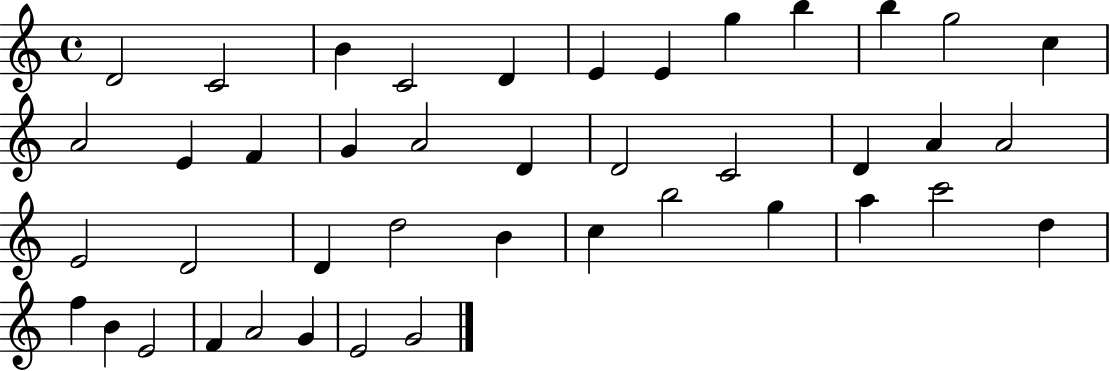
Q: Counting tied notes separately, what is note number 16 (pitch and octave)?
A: G4